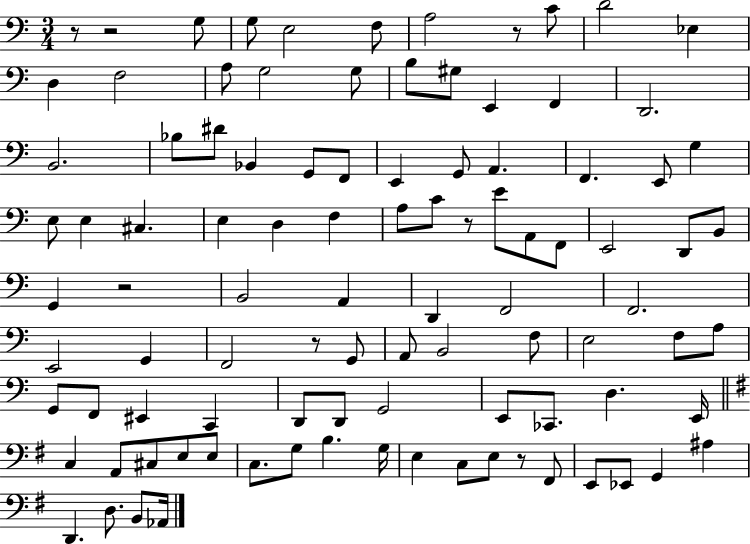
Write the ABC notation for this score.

X:1
T:
M:3/4
L:1/8
K:C clef=bass
z z4 G, | G, E,4 F, | A,4 z C | D4 _E,2 |
D,2 F,4 | A, G,4 G, | B, ^G, E,,2 F,,2 | D,,6 |
B,,6 | _B, ^D _B,,2 G,, F,, | E,,2 G,, A,,3 | F,,3 E,, G,2 |
E, E,2 ^C,3 | E,2 D,2 F,2 | A, C z E A,, F,, | E,,4 D,, B,, |
G,,2 z4 | B,,4 A,,2 | D,,2 F,,4 | F,,6 |
E,,4 G,,2 | F,,4 z G,, | A,, B,,4 F, | E,4 F, A, |
G,, F,, ^E,,2 C,,2 | D,, D,, G,,4 | E,, _C,,3/2 D,3 E,,/2 ||
K:Em clef=bass
C,2 A,, ^C, E, E, | C,3/2 G, B,3 G,/2 | E,2 C, E, z F,, | E,, _E,, G,,2 ^A,2 |
D,,3 D,3/2 B,, _A,,/2 |]